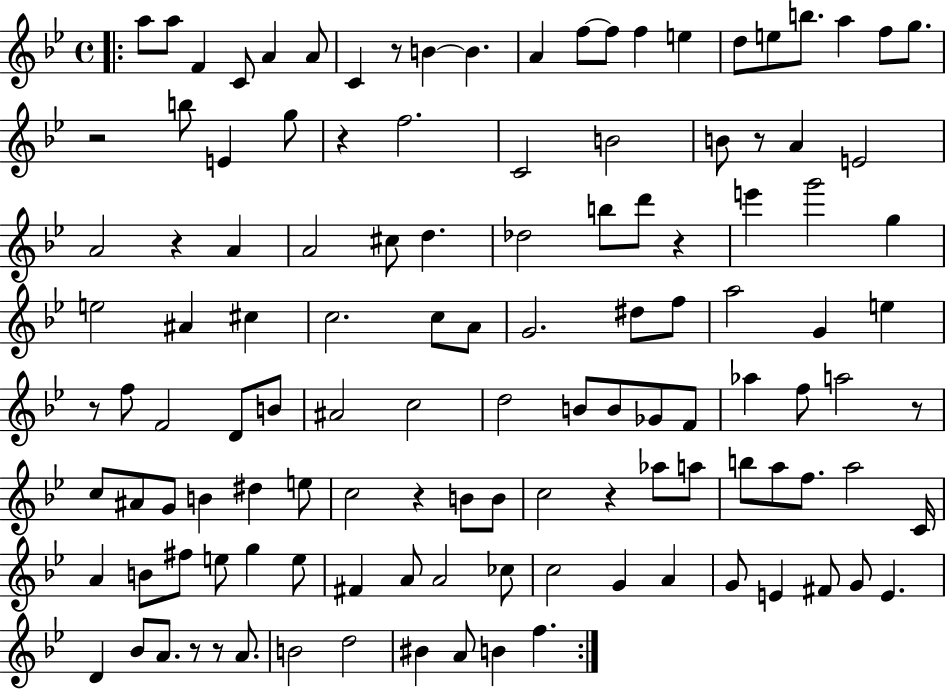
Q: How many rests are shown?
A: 12